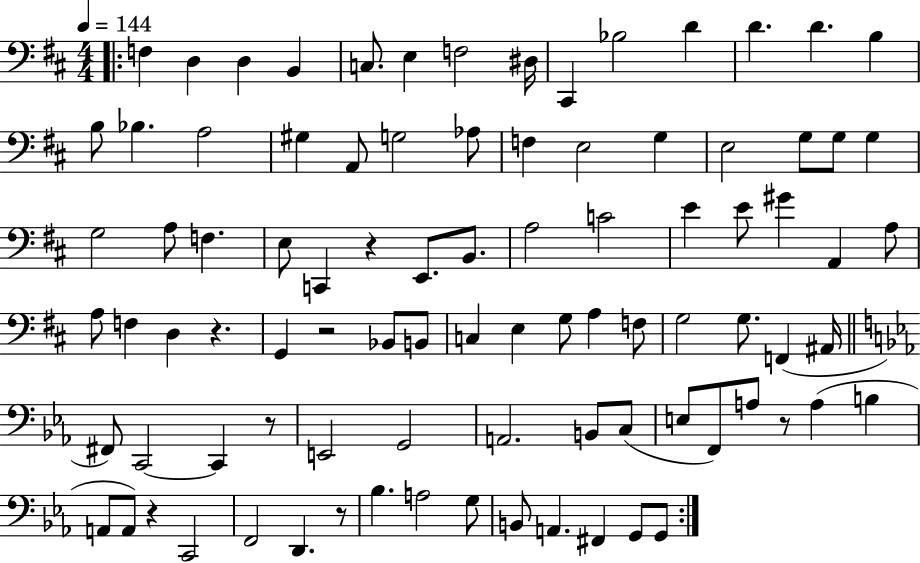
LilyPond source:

{
  \clef bass
  \numericTimeSignature
  \time 4/4
  \key d \major
  \tempo 4 = 144
  \repeat volta 2 { \bar ".|:" f4 d4 d4 b,4 | c8. e4 f2 dis16 | cis,4 bes2 d'4 | d'4. d'4. b4 | \break b8 bes4. a2 | gis4 a,8 g2 aes8 | f4 e2 g4 | e2 g8 g8 g4 | \break g2 a8 f4. | e8 c,4 r4 e,8. b,8. | a2 c'2 | e'4 e'8 gis'4 a,4 a8 | \break a8 f4 d4 r4. | g,4 r2 bes,8 b,8 | c4 e4 g8 a4 f8 | g2 g8. f,4( ais,16 | \break \bar "||" \break \key c \minor fis,8) c,2~ c,4 r8 | e,2 g,2 | a,2. b,8 c8( | e8 f,8) a8 r8 a4( b4 | \break a,8 a,8) r4 c,2 | f,2 d,4. r8 | bes4. a2 g8 | b,8 a,4. fis,4 g,8 g,8 | \break }
}